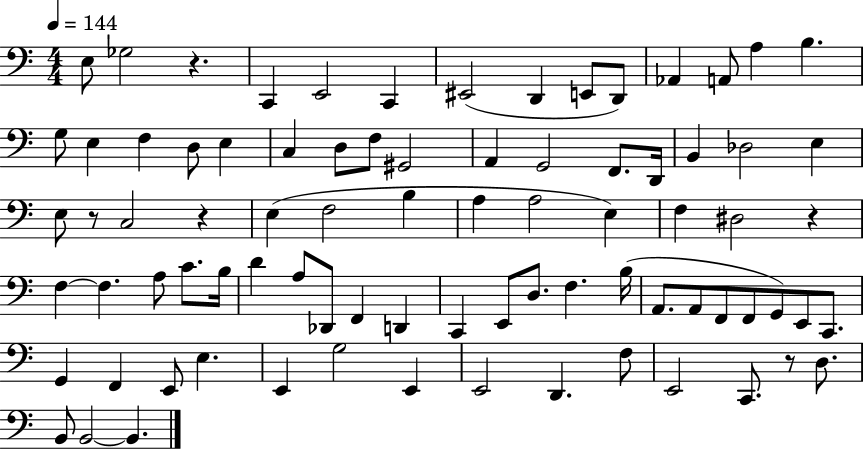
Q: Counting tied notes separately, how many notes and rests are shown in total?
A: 82